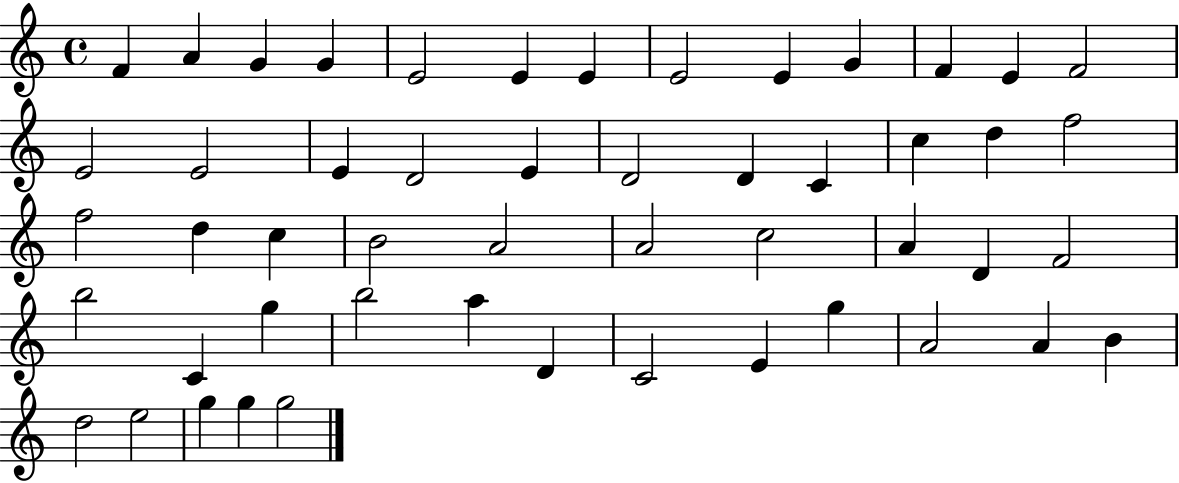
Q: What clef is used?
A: treble